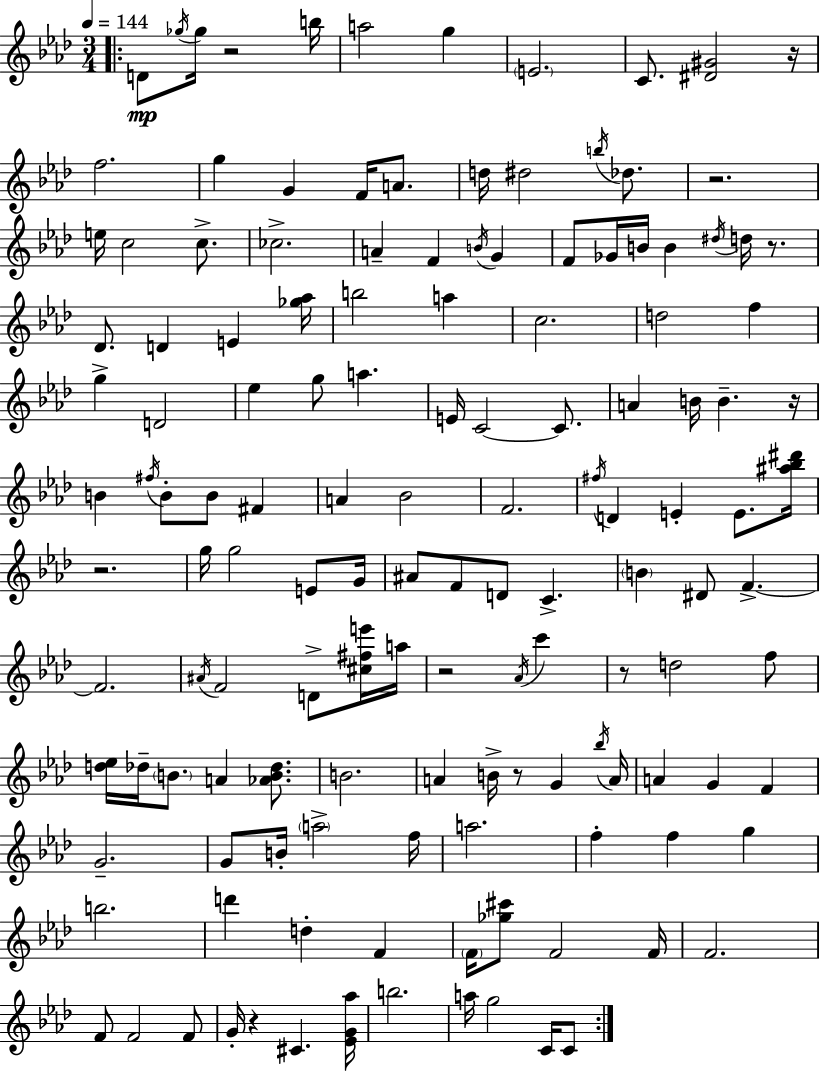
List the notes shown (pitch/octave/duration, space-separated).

D4/e {Gb5/s} Gb5/s R/h B5/s A5/h G5/q E4/h. C4/e. [D#4,G#4]/h R/s F5/h. G5/q G4/q F4/s A4/e. D5/s D#5/h {B5/s} Db5/e. R/h. E5/s C5/h C5/e. Cb5/h. A4/q F4/q {B4/s} G4/q F4/e Gb4/s B4/s B4/q {D#5/s} D5/s R/e. Db4/e. D4/q E4/q [Gb5,Ab5]/s B5/h A5/q C5/h. D5/h F5/q G5/q D4/h Eb5/q G5/e A5/q. E4/s C4/h C4/e. A4/q B4/s B4/q. R/s B4/q {F#5/s} B4/e B4/e F#4/q A4/q Bb4/h F4/h. {F#5/s} D4/q E4/q E4/e. [A#5,Bb5,D#6]/s R/h. G5/s G5/h E4/e G4/s A#4/e F4/e D4/e C4/q. B4/q D#4/e F4/q. F4/h. {A#4/s} F4/h D4/e [C#5,F#5,E6]/s A5/s R/h {Ab4/s} C6/q R/e D5/h F5/e [D5,Eb5]/s Db5/s B4/e. A4/q [Ab4,B4,Db5]/e. B4/h. A4/q B4/s R/e G4/q {Bb5/s} A4/s A4/q G4/q F4/q G4/h. G4/e B4/s A5/h F5/s A5/h. F5/q F5/q G5/q B5/h. D6/q D5/q F4/q F4/s [Gb5,C#6]/e F4/h F4/s F4/h. F4/e F4/h F4/e G4/s R/q C#4/q. [Eb4,G4,Ab5]/s B5/h. A5/s G5/h C4/s C4/e